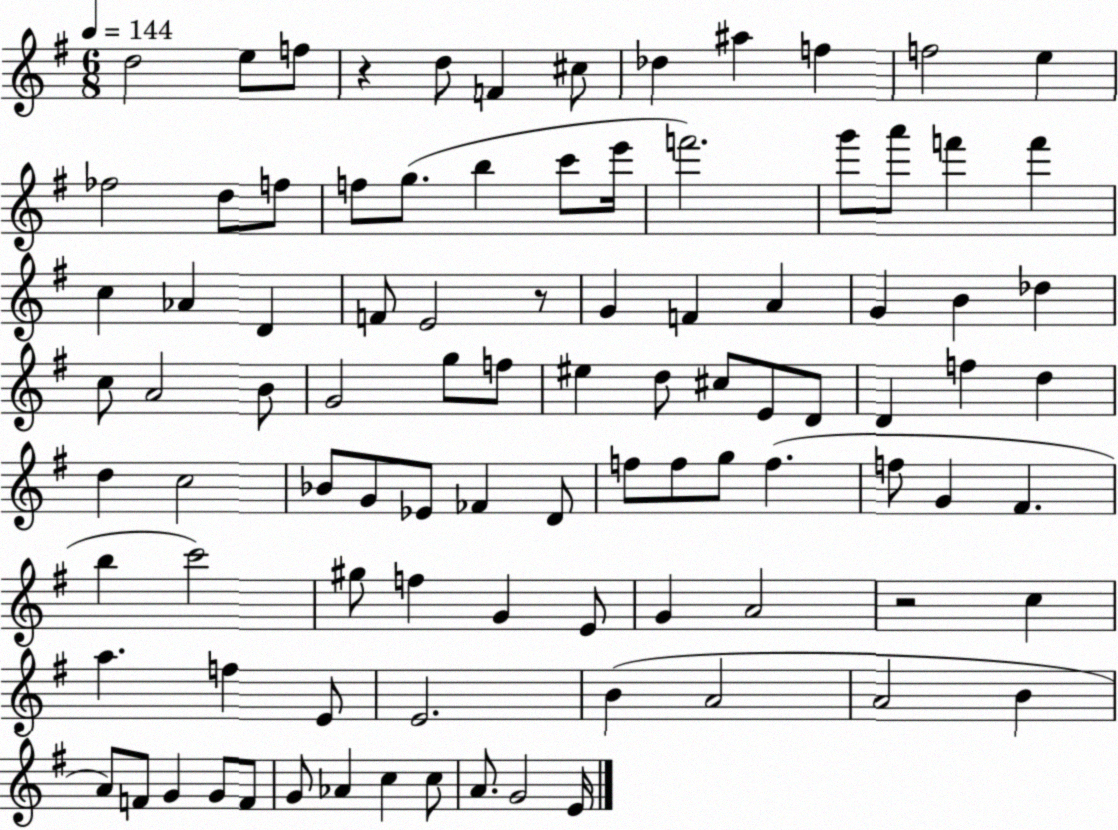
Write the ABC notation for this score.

X:1
T:
M:6/8
L:1/8
Q:1/4=144
K:G
d4 e =f | z2 d =F2 ^c | _d2 ^a2 =f2 | =f4 e2 |
_f4 d =f | =f (g3/2 b2 c' e'/2 | =f'6) | g' a' =f'2 =f'2 |
c2 _A2 D2 | =F E4 z | G2 =F2 A2 | G2 B2 _d2 |
c A4 B | G4 g =f | ^e2 d ^c =E D | D2 =f2 d2 |
d2 c4 | _B G _E _F2 D | =f =f g (=f3 | =f G2 ^F3 |
b2 c'4) | ^g =f2 =G2 E | G2 A4 | z4 c2 |
a3 =f2 E | E6 | (B2 A4 | A4 B2 |
A) =F G2 G =F | G _A2 c2 c | A3/2 G4 E/2 |]